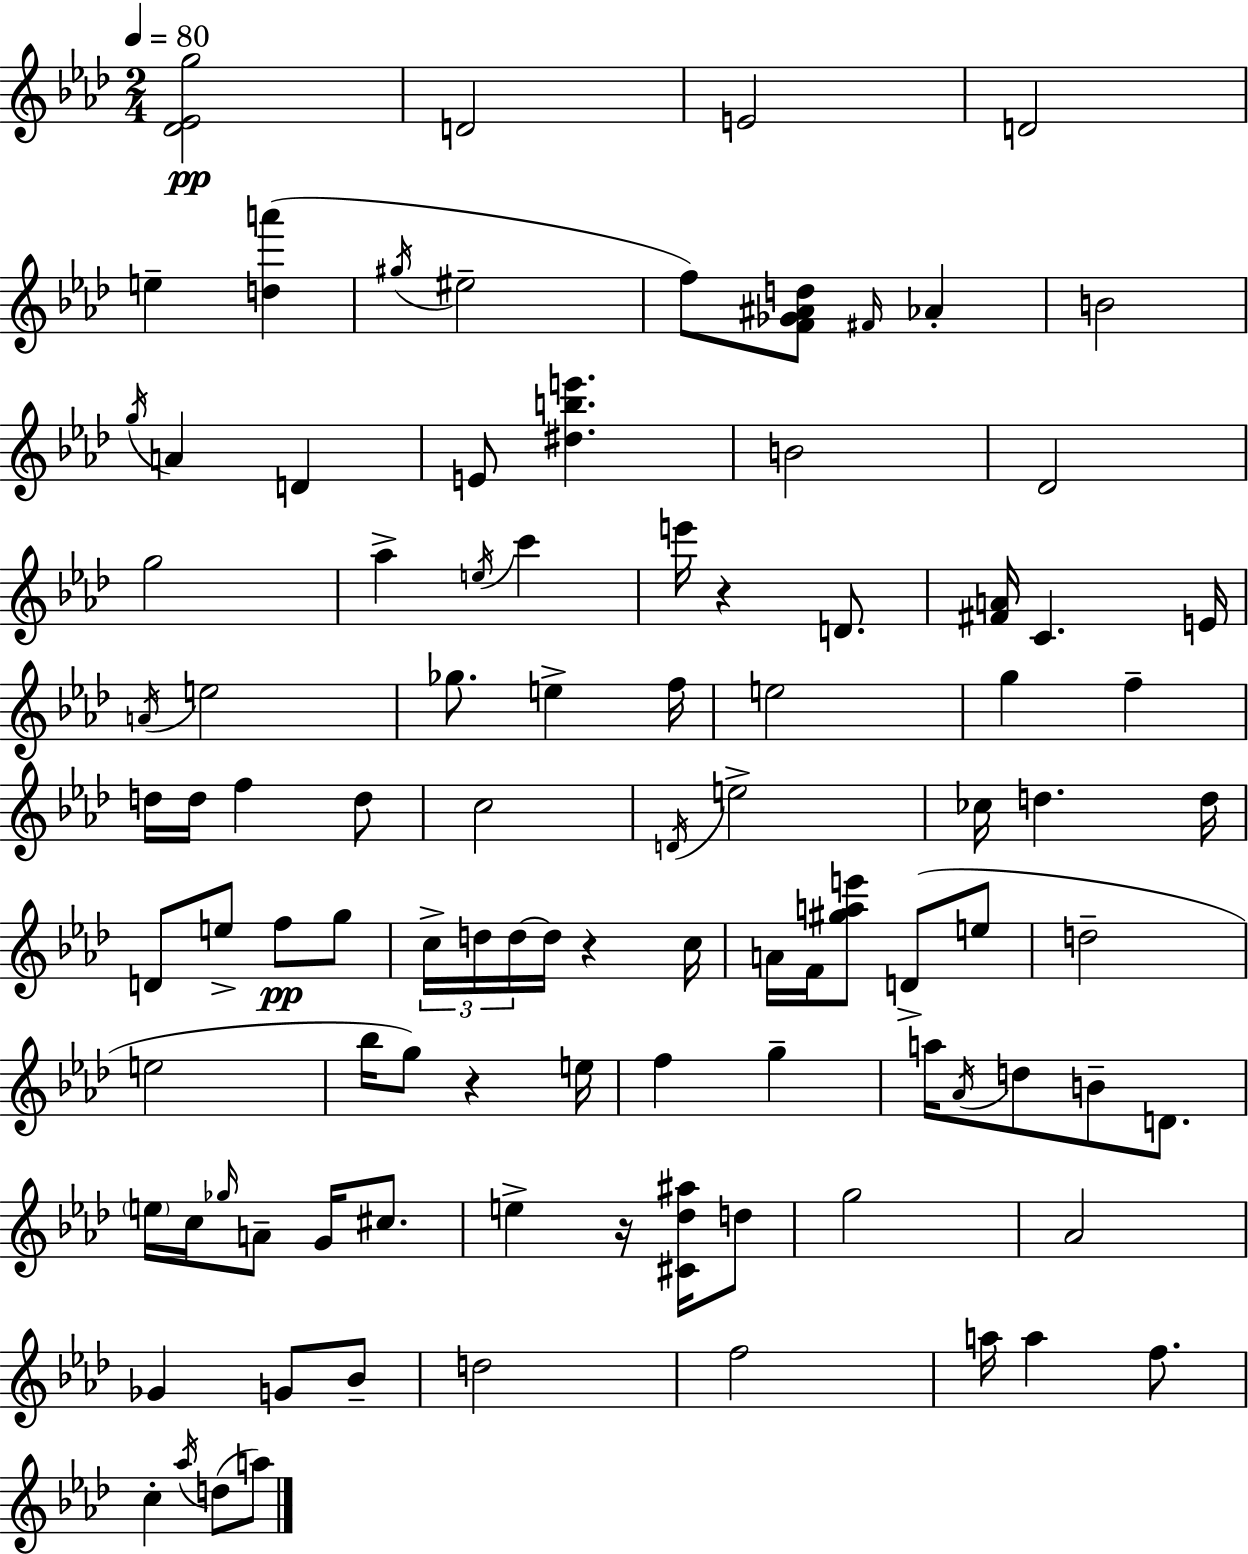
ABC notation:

X:1
T:
M:2/4
L:1/8
Q:1/4=80
K:Fm
!pp![DEg]4 | =D4 | =E4 | =D4 |
!tenuto!=e2 ([=d=a']2 | {/^g/2} !tenuto!^e4 | f) [F_G^A=d] {^F/2} ._A2 | =B4 |
{/g/2} =A2 =D2 | =E [^d=b=e']3 | =B4 | D4 |
g4 | !accent!a2 {/=e/2} c'2 | =e'/2 z2 =D3/2 | [^F=A]/2 C3 =E/2 |
{/=A/2} =e4 | _g3/2 !accent!=e2 f/2 | =e4 | g2 !tenuto!f2 |
=d/2 =d/2 f2 =d | c4 | {/=D/2} !accent!=e4 | _c/2 =d3 =d/2 |
=D !accent!=e !pp!f g | (3!accent!c/2 =d/2 =d/2- =d/2 z2 c/2 | =A/2 F/2 [^g=a=e'] (!accent!=D =e | !tenuto!=d4 |
=e4 | b/2 g) z2 =e/2 | f2 !tenuto!g2 | =a/2 {/_A/2} =d !tenuto!=B =D3/2 |
=e/2 c/2 {_g/2} !tenuto!=A =G/2 ^c3/2 | !accent!=e2 z/2 [^Cd^a]/2 =d | g4 | A4 |
_G2 =G !tenuto!B | =d4 | f4 | =a/2 =a2 f3/2 |
.c2 {/a/2} (=d =a) |]